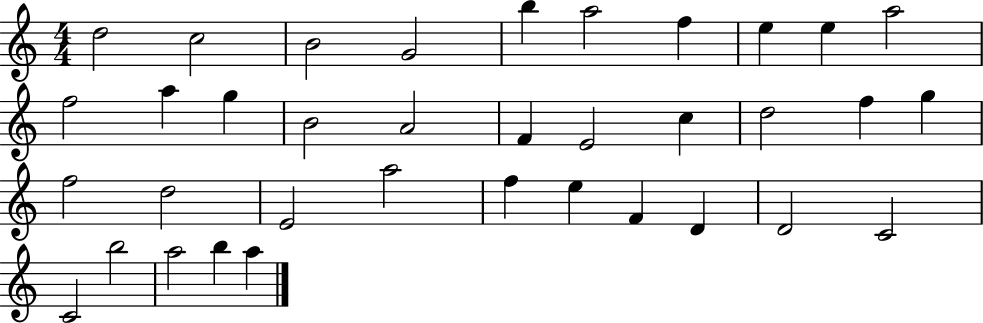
D5/h C5/h B4/h G4/h B5/q A5/h F5/q E5/q E5/q A5/h F5/h A5/q G5/q B4/h A4/h F4/q E4/h C5/q D5/h F5/q G5/q F5/h D5/h E4/h A5/h F5/q E5/q F4/q D4/q D4/h C4/h C4/h B5/h A5/h B5/q A5/q